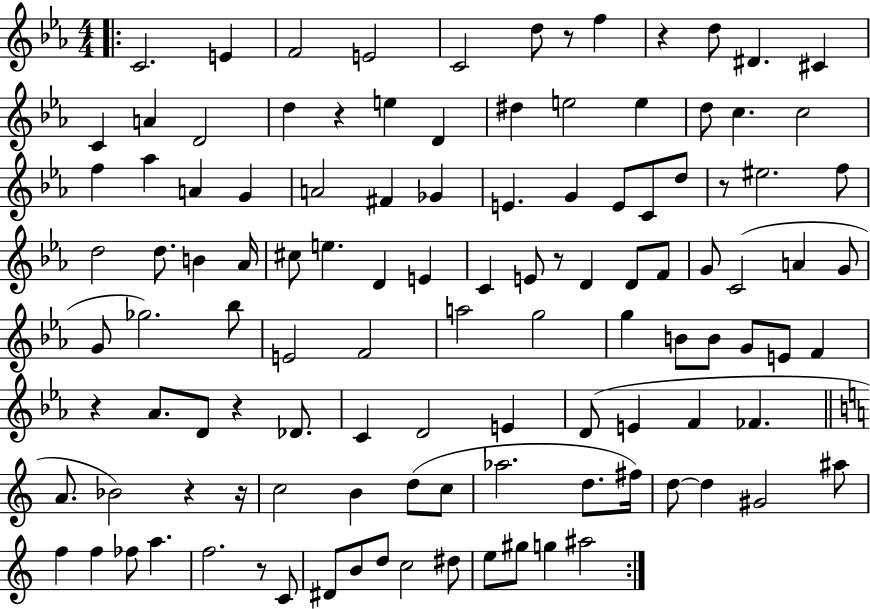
C4/h. E4/q F4/h E4/h C4/h D5/e R/e F5/q R/q D5/e D#4/q. C#4/q C4/q A4/q D4/h D5/q R/q E5/q D4/q D#5/q E5/h E5/q D5/e C5/q. C5/h F5/q Ab5/q A4/q G4/q A4/h F#4/q Gb4/q E4/q. G4/q E4/e C4/e D5/e R/e E#5/h. F5/e D5/h D5/e. B4/q Ab4/s C#5/e E5/q. D4/q E4/q C4/q E4/e R/e D4/q D4/e F4/e G4/e C4/h A4/q G4/e G4/e Gb5/h. Bb5/e E4/h F4/h A5/h G5/h G5/q B4/e B4/e G4/e E4/e F4/q R/q Ab4/e. D4/e R/q Db4/e. C4/q D4/h E4/q D4/e E4/q F4/q Fb4/q. A4/e. Bb4/h R/q R/s C5/h B4/q D5/e C5/e Ab5/h. D5/e. F#5/s D5/e D5/q G#4/h A#5/e F5/q F5/q Fb5/e A5/q. F5/h. R/e C4/e D#4/e B4/e D5/e C5/h D#5/e E5/e G#5/e G5/q A#5/h